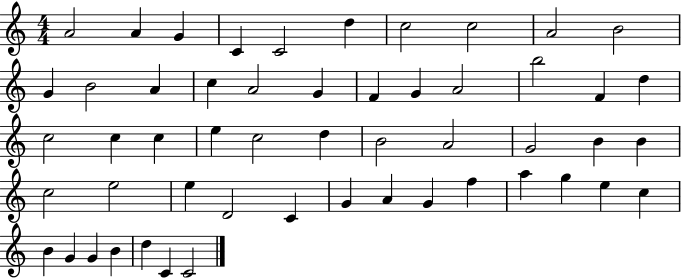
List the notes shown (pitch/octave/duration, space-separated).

A4/h A4/q G4/q C4/q C4/h D5/q C5/h C5/h A4/h B4/h G4/q B4/h A4/q C5/q A4/h G4/q F4/q G4/q A4/h B5/h F4/q D5/q C5/h C5/q C5/q E5/q C5/h D5/q B4/h A4/h G4/h B4/q B4/q C5/h E5/h E5/q D4/h C4/q G4/q A4/q G4/q F5/q A5/q G5/q E5/q C5/q B4/q G4/q G4/q B4/q D5/q C4/q C4/h